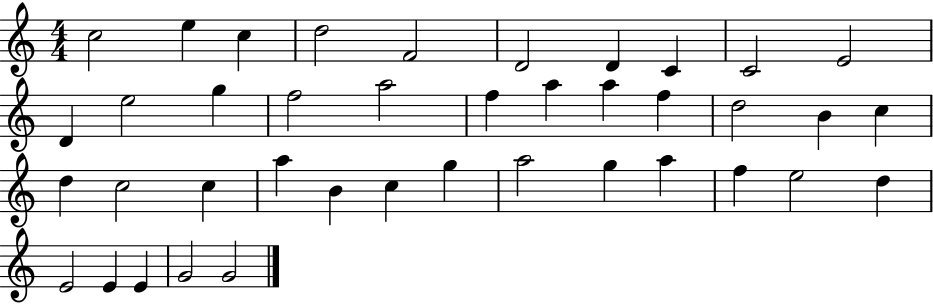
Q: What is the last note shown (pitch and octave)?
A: G4